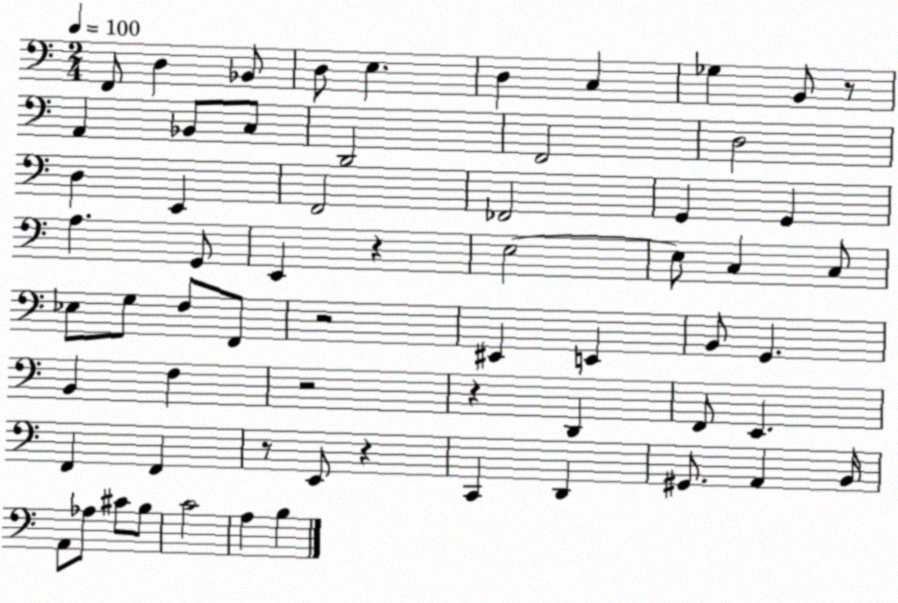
X:1
T:
M:2/4
L:1/8
Q:1/4=100
K:C clef=bass
F,, D,2 _B,, | D, E,3 | D,2 C,2 | _G,2 B,, z |
A,,2 _B,, C, | D,,4 | F,,4 | D,4 |
D,2 E,,2 | F,,4 | _F,,4 | G,,2 G,,2 |
A,3 G,, | E,,2 z2 | E,4- | E, C,2 C, |
_E, G, F, F,, | z4 | ^E,,2 =E,,2 | B,, G,,3 |
B,,2 F,2 | z4 | z2 D,,2 | F,, E,,3 |
F,,2 F,,2 | z E,, z2 | C,,2 D,,2 | ^G,,3/2 A,,2 B,,/2 |
A,, _A, ^C B, | C4 | A,2 B,2 |]